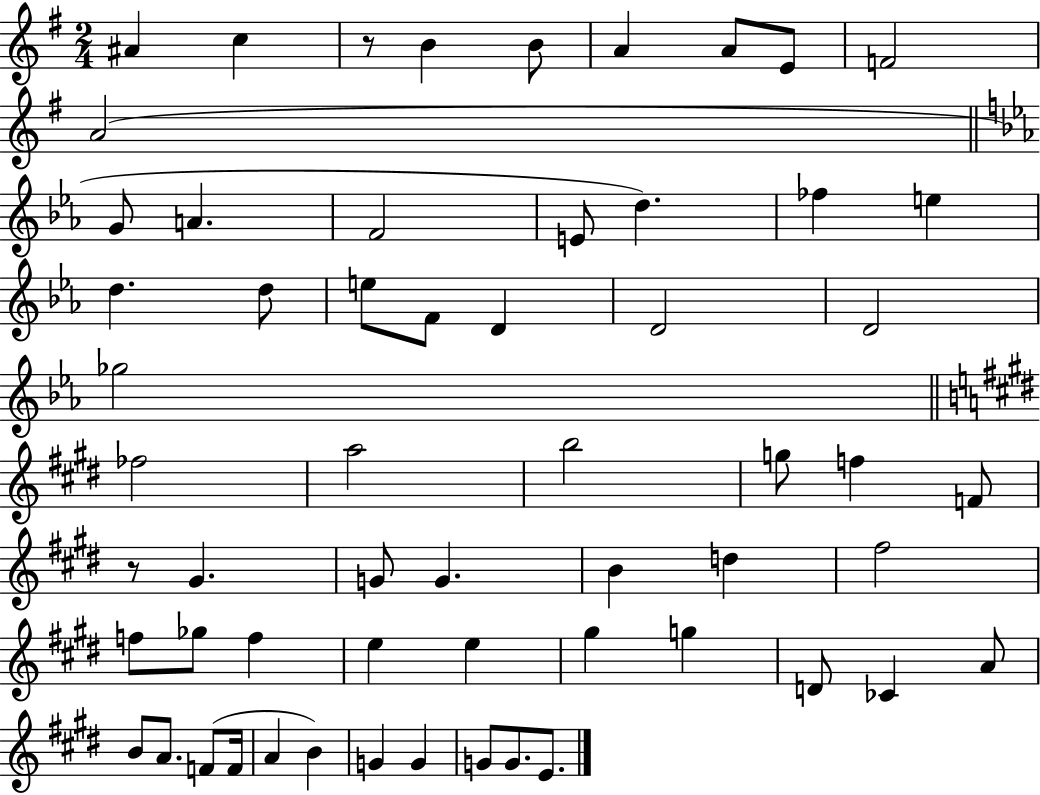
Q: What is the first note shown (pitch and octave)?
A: A#4